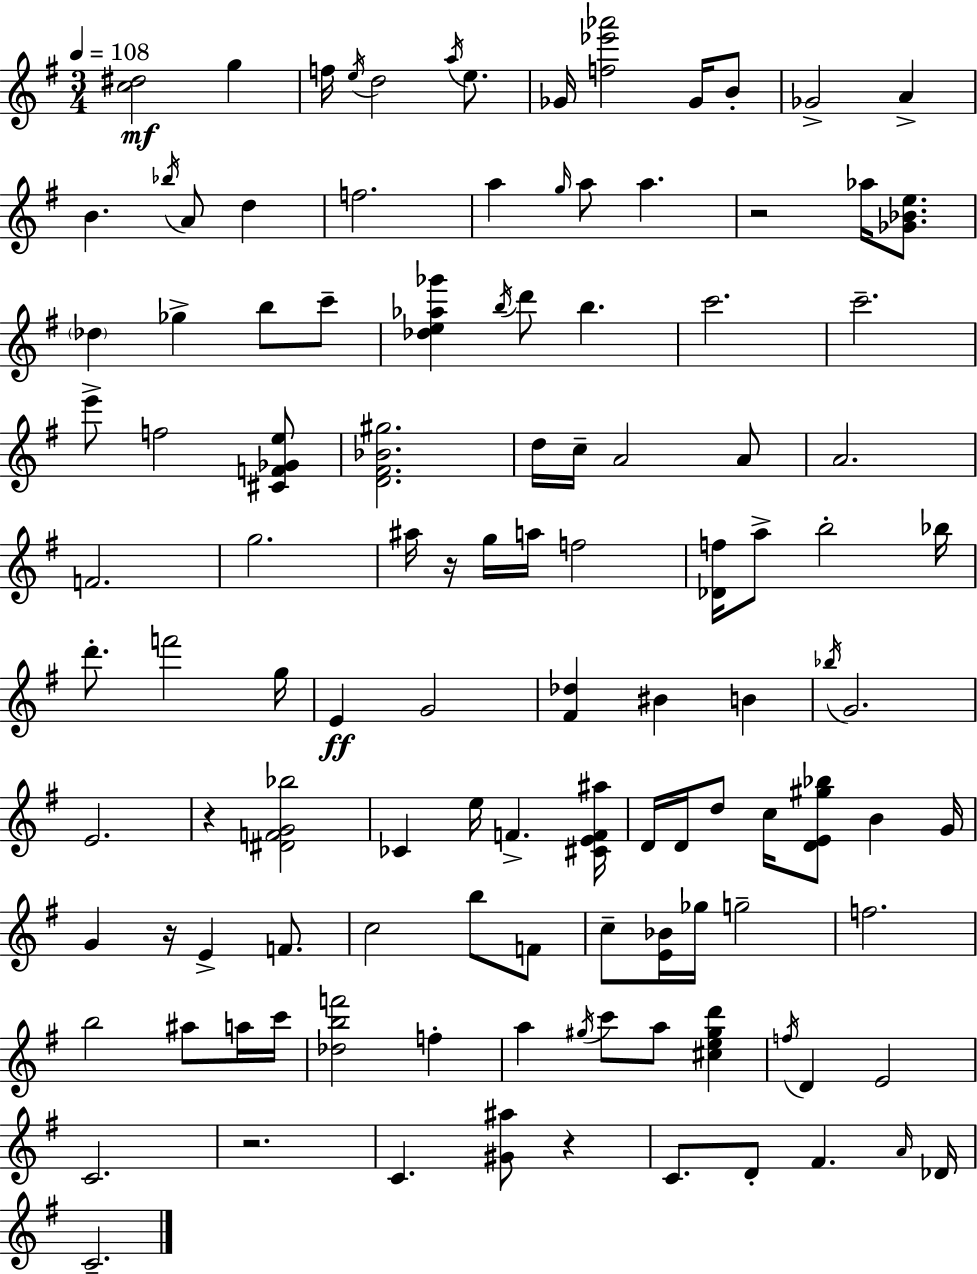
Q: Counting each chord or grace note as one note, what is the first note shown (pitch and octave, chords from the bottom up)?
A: [C5,D#5]